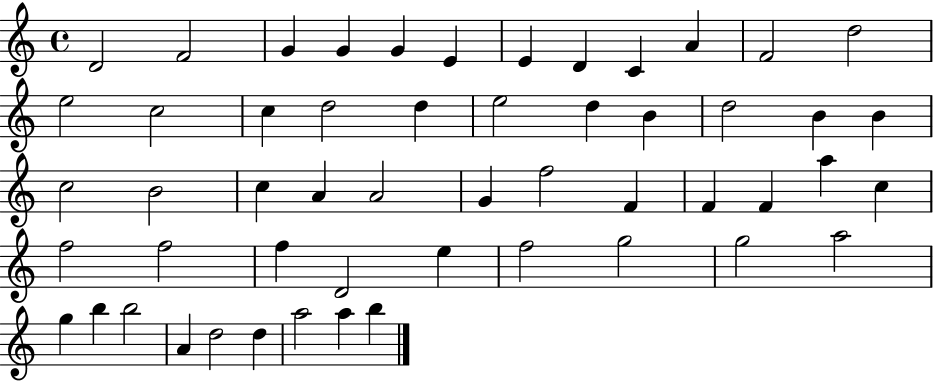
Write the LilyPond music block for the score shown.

{
  \clef treble
  \time 4/4
  \defaultTimeSignature
  \key c \major
  d'2 f'2 | g'4 g'4 g'4 e'4 | e'4 d'4 c'4 a'4 | f'2 d''2 | \break e''2 c''2 | c''4 d''2 d''4 | e''2 d''4 b'4 | d''2 b'4 b'4 | \break c''2 b'2 | c''4 a'4 a'2 | g'4 f''2 f'4 | f'4 f'4 a''4 c''4 | \break f''2 f''2 | f''4 d'2 e''4 | f''2 g''2 | g''2 a''2 | \break g''4 b''4 b''2 | a'4 d''2 d''4 | a''2 a''4 b''4 | \bar "|."
}